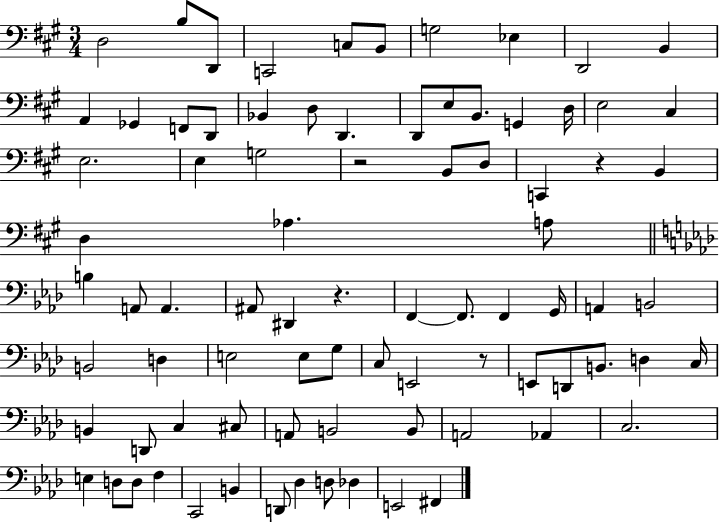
D3/h B3/e D2/e C2/h C3/e B2/e G3/h Eb3/q D2/h B2/q A2/q Gb2/q F2/e D2/e Bb2/q D3/e D2/q. D2/e E3/e B2/e. G2/q D3/s E3/h C#3/q E3/h. E3/q G3/h R/h B2/e D3/e C2/q R/q B2/q D3/q Ab3/q. A3/e B3/q A2/e A2/q. A#2/e D#2/q R/q. F2/q F2/e. F2/q G2/s A2/q B2/h B2/h D3/q E3/h E3/e G3/e C3/e E2/h R/e E2/e D2/e B2/e. D3/q C3/s B2/q D2/e C3/q C#3/e A2/e B2/h B2/e A2/h Ab2/q C3/h. E3/q D3/e D3/e F3/q C2/h B2/q D2/e Db3/q D3/e Db3/q E2/h F#2/q